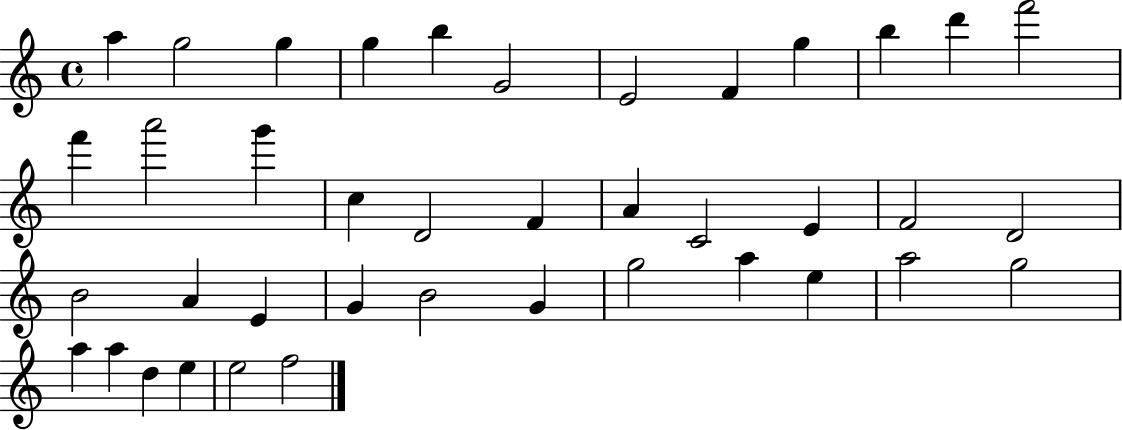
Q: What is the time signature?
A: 4/4